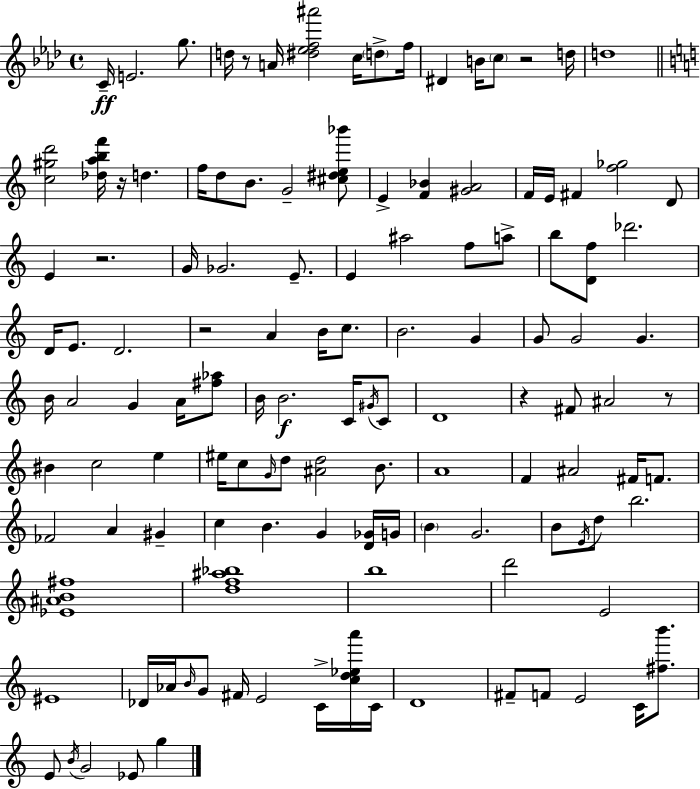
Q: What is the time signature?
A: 4/4